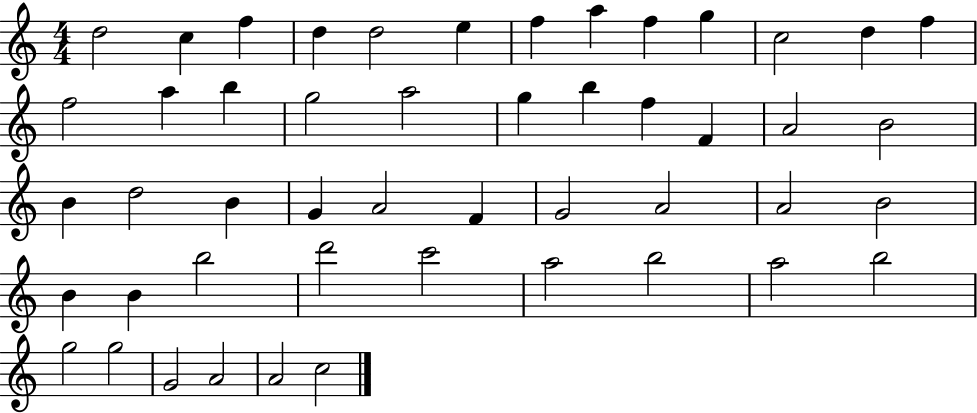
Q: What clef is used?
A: treble